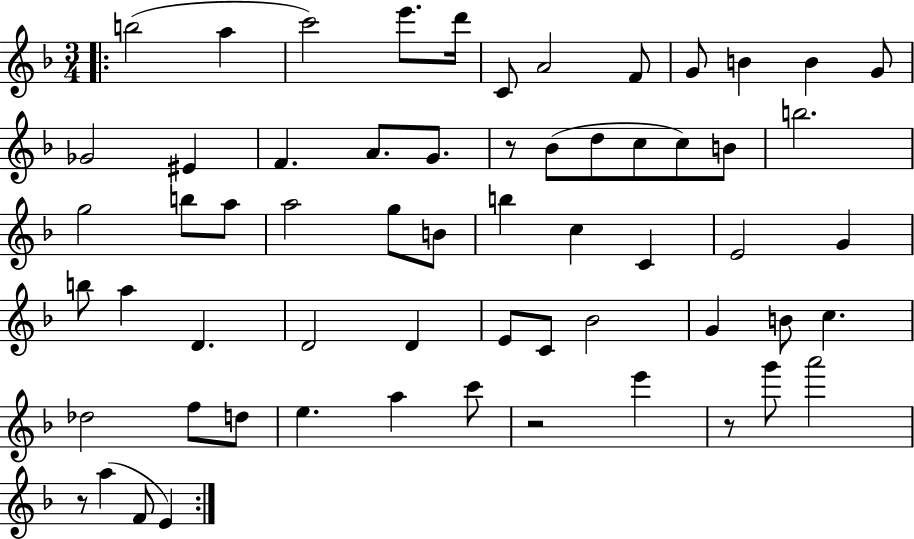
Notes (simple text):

B5/h A5/q C6/h E6/e. D6/s C4/e A4/h F4/e G4/e B4/q B4/q G4/e Gb4/h E#4/q F4/q. A4/e. G4/e. R/e Bb4/e D5/e C5/e C5/e B4/e B5/h. G5/h B5/e A5/e A5/h G5/e B4/e B5/q C5/q C4/q E4/h G4/q B5/e A5/q D4/q. D4/h D4/q E4/e C4/e Bb4/h G4/q B4/e C5/q. Db5/h F5/e D5/e E5/q. A5/q C6/e R/h E6/q R/e G6/e A6/h R/e A5/q F4/e E4/q